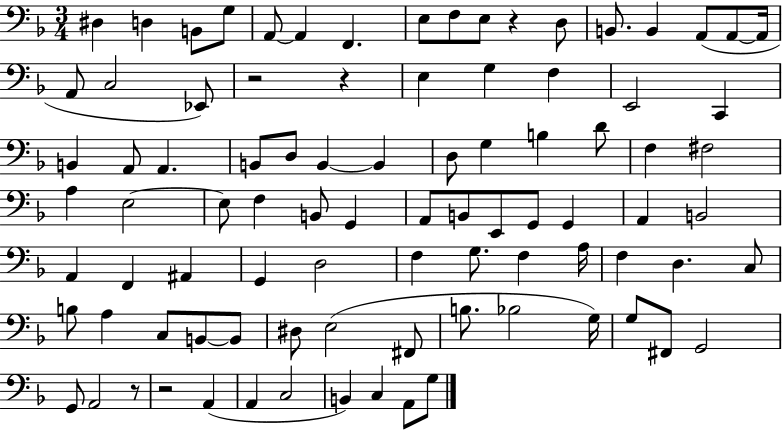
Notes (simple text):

D#3/q D3/q B2/e G3/e A2/e A2/q F2/q. E3/e F3/e E3/e R/q D3/e B2/e. B2/q A2/e A2/e A2/s A2/e C3/h Eb2/e R/h R/q E3/q G3/q F3/q E2/h C2/q B2/q A2/e A2/q. B2/e D3/e B2/q B2/q D3/e G3/q B3/q D4/e F3/q F#3/h A3/q E3/h E3/e F3/q B2/e G2/q A2/e B2/e E2/e G2/e G2/q A2/q B2/h A2/q F2/q A#2/q G2/q D3/h F3/q G3/e. F3/q A3/s F3/q D3/q. C3/e B3/e A3/q C3/e B2/e B2/e D#3/e E3/h F#2/e B3/e. Bb3/h G3/s G3/e F#2/e G2/h G2/e A2/h R/e R/h A2/q A2/q C3/h B2/q C3/q A2/e G3/e